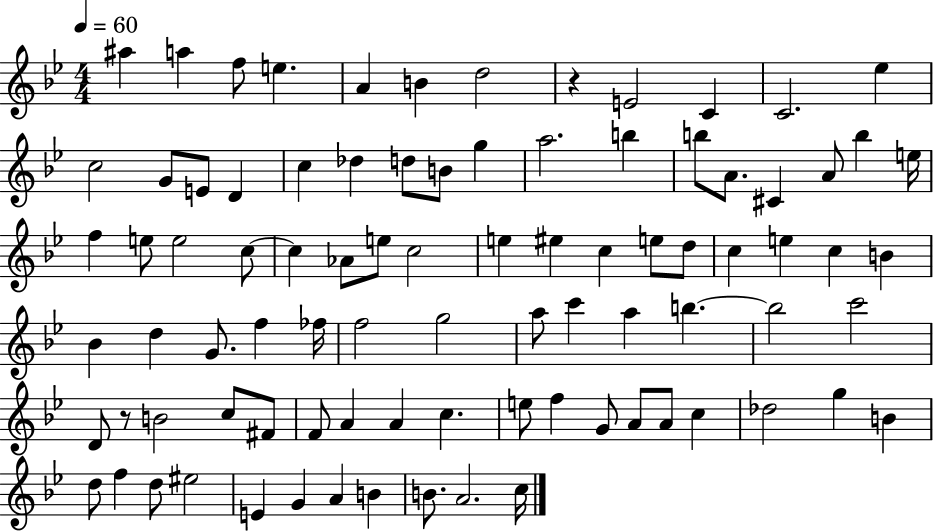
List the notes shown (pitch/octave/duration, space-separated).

A#5/q A5/q F5/e E5/q. A4/q B4/q D5/h R/q E4/h C4/q C4/h. Eb5/q C5/h G4/e E4/e D4/q C5/q Db5/q D5/e B4/e G5/q A5/h. B5/q B5/e A4/e. C#4/q A4/e B5/q E5/s F5/q E5/e E5/h C5/e C5/q Ab4/e E5/e C5/h E5/q E#5/q C5/q E5/e D5/e C5/q E5/q C5/q B4/q Bb4/q D5/q G4/e. F5/q Fb5/s F5/h G5/h A5/e C6/q A5/q B5/q. B5/h C6/h D4/e R/e B4/h C5/e F#4/e F4/e A4/q A4/q C5/q. E5/e F5/q G4/e A4/e A4/e C5/q Db5/h G5/q B4/q D5/e F5/q D5/e E#5/h E4/q G4/q A4/q B4/q B4/e. A4/h. C5/s